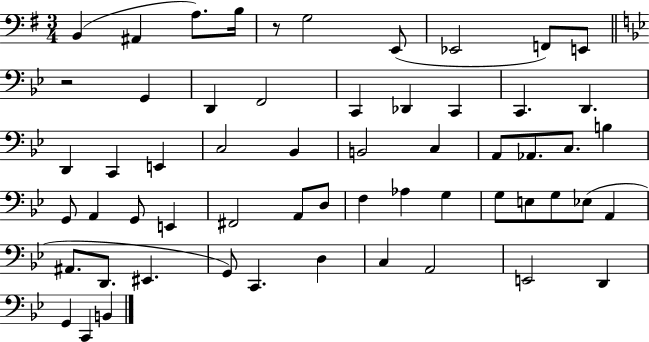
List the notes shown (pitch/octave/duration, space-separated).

B2/q A#2/q A3/e. B3/s R/e G3/h E2/e Eb2/h F2/e E2/e R/h G2/q D2/q F2/h C2/q Db2/q C2/q C2/q. D2/q. D2/q C2/q E2/q C3/h Bb2/q B2/h C3/q A2/e Ab2/e. C3/e. B3/q G2/e A2/q G2/e E2/q F#2/h A2/e D3/e F3/q Ab3/q G3/q G3/e E3/e G3/e Eb3/e A2/q A#2/e. D2/e. E#2/q. G2/e C2/q. D3/q C3/q A2/h E2/h D2/q G2/q C2/q B2/q